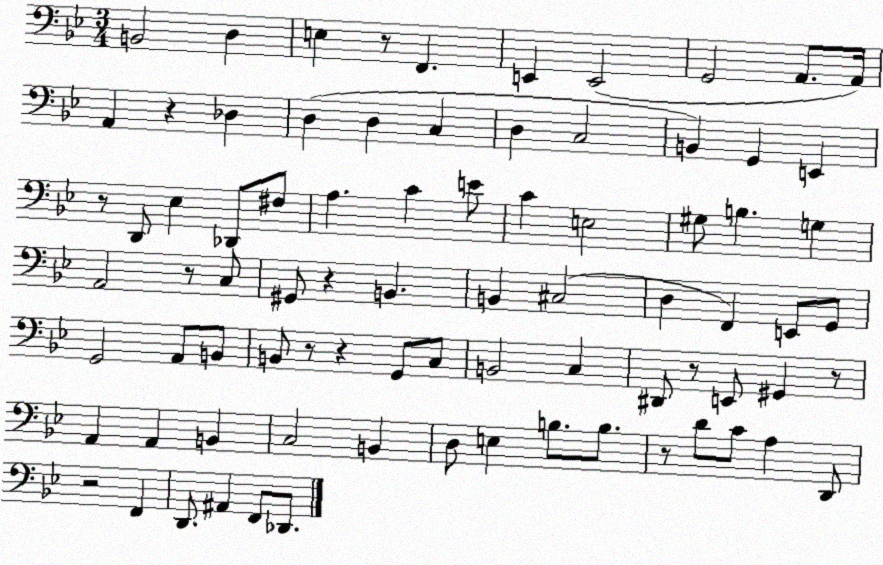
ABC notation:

X:1
T:
M:3/4
L:1/8
K:Bb clef=bass
=B,,4 D,2 | =E,2 z F,,3 | =E,,2 (=E,,4 | G,,4 A,,3/2 A,,/2) |
A,,2 z2 _D,2 | (D,2 D,2 C,2 | D,2 C,4 | =B,,2) G,,2 =E,,2 |
z D,, E,2 _D,, ^F, | A,3 C2 =E | C2 =E,4 | ^G, =B,3 =G,2 |
A,,4 z C, | ^G,, z2 =B,,3 | =B,,2 (^C,4 | D,2 F,,2) =E,, G,, |
G,,4 A,, =B,, | =B,, z z2 G,, C, | =B,,4 C,2 | ^D,, z =E,, ^G,,2 z |
A,,2 A,,2 =B,,2 | C,4 =B,,2 | D, =E,2 =B,3/2 =B,3/2 | z D C A,2 D,, |
z4 F,,2 | D,,3/2 ^A,,2 F,, _D,,3/2 |]